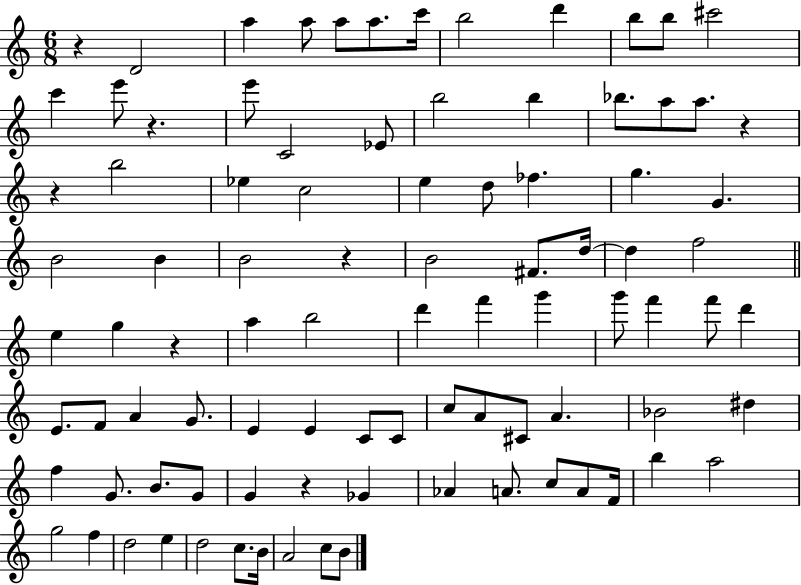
{
  \clef treble
  \numericTimeSignature
  \time 6/8
  \key c \major
  r4 d'2 | a''4 a''8 a''8 a''8. c'''16 | b''2 d'''4 | b''8 b''8 cis'''2 | \break c'''4 e'''8 r4. | e'''8 c'2 ees'8 | b''2 b''4 | bes''8. a''8 a''8. r4 | \break r4 b''2 | ees''4 c''2 | e''4 d''8 fes''4. | g''4. g'4. | \break b'2 b'4 | b'2 r4 | b'2 fis'8. d''16~ | d''4 f''2 | \break \bar "||" \break \key c \major e''4 g''4 r4 | a''4 b''2 | d'''4 f'''4 g'''4 | g'''8 f'''4 f'''8 d'''4 | \break e'8. f'8 a'4 g'8. | e'4 e'4 c'8 c'8 | c''8 a'8 cis'8 a'4. | bes'2 dis''4 | \break f''4 g'8. b'8. g'8 | g'4 r4 ges'4 | aes'4 a'8. c''8 a'8 f'16 | b''4 a''2 | \break g''2 f''4 | d''2 e''4 | d''2 c''8. b'16 | a'2 c''8 b'8 | \break \bar "|."
}